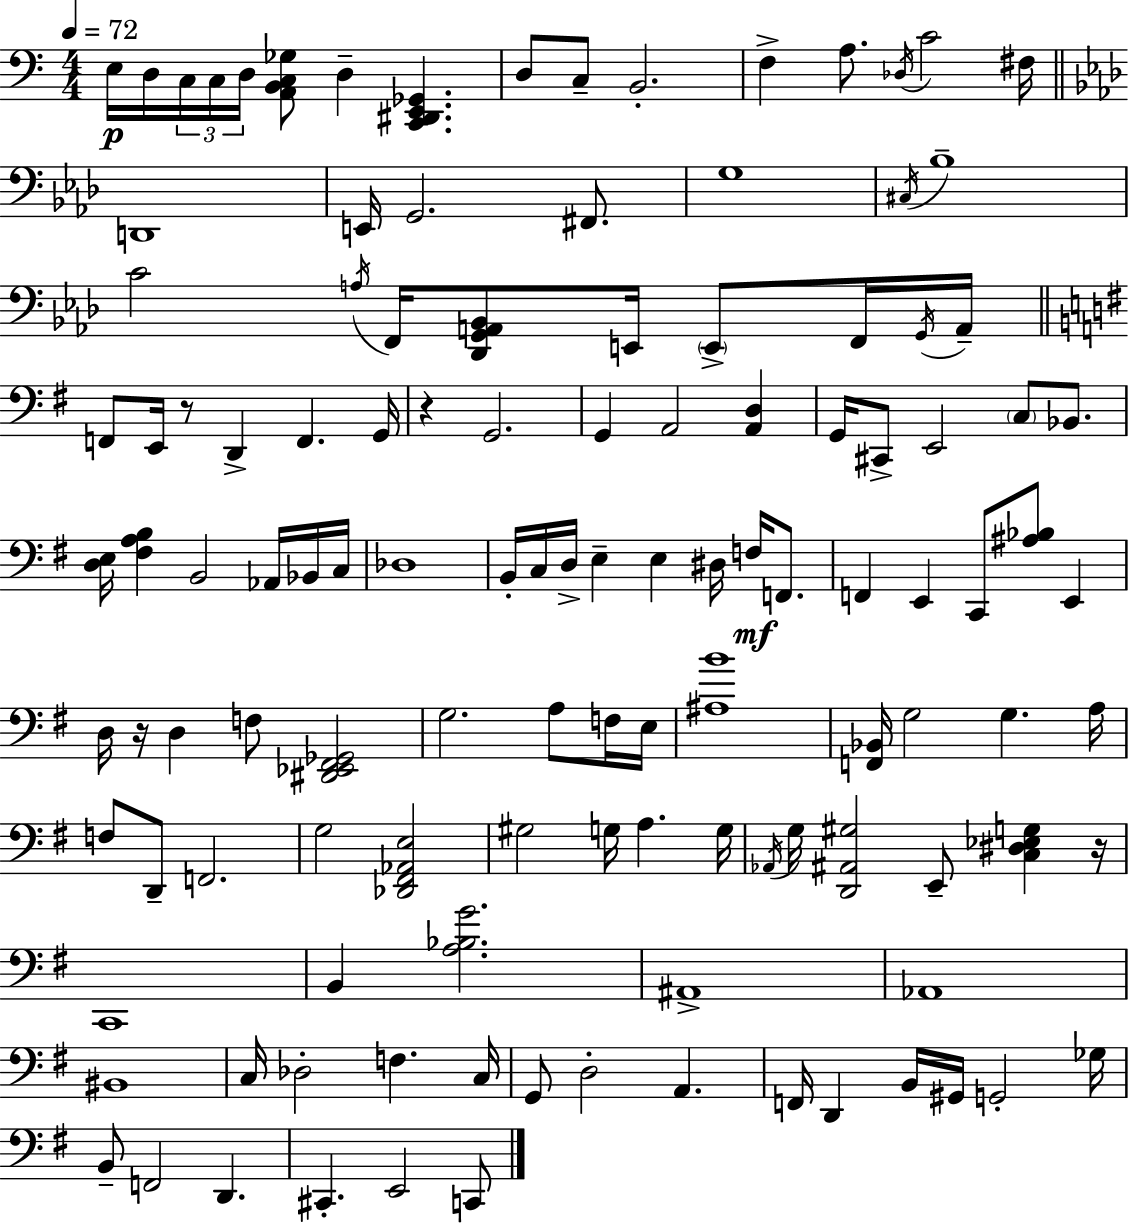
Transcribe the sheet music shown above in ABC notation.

X:1
T:
M:4/4
L:1/8
Q:1/4=72
K:C clef=bass
!p!E,/2 D,/2 (3C,/2 C,/2 D,/2 [A,,B,,C,_G,] !tenuto!D,2 [C,,^D,,E,,_G,,]3 | D, !tenuto!C, .B,,6 | !accent!F,2 A,3/2 {/_D,/2} C4 ^F,/2 ||
K:Fm clef=bass
=D,,8 | =E,,/2 G,,6 ^F,,3/2 | G,8 | {/^C,/2} !tenuto!B,8 |
C4 {/=A,/2} F,,/2 [D,,G,,=A,,B,,] =E,,/2 !accent!=E,, F,,/2 {/G,,/2} !tenuto!=A,,/2 ||
K:Em clef=bass
=F,, E,,/2 z !accent!D,,2 =F,,3 G,,/2 | z2 G,,6 | G,,2 A,,4 [A,,D,]2 | G,,/2 !accent!^C,, E,,4 =C, _B,,3/2 |
[D,E,]/2 [F,A,B,]2 B,,4 _A,,/2 _B,,/2 C,/2 | _D,8 | .B,,/2 C,/2 !accent!D,/2 !tenuto!E,2 E,2 ^D,/2 !mf!=F,/2 =F,,3/2 | =F,,2 E,,2 C,, [^A,_B,] E,,2 |
D,/2 z/2 D,2 =F, [^D,,_E,,^F,,_G,,]4 | G,6 A, =F,/2 E,/2 | [^A,B]8 | [=F,,_B,,]/2 G,4 G,3 A,/2 |
=F, !tenuto!D,, =F,,6 | G,4 [_D,,F,,_A,,E,]4 | ^G,4 =G,/2 A,3 =G,/2 | {/_A,,/2} G,/2 [D,,^A,,^G,]4 !tenuto!E,, [C,^D,_E,=G,]2 z/2 |
C,,8 | B,,2 [A,_B,G]6 | !accent!^A,,8 | _A,,8 |
^B,,8 | C,/2 ._D,4 =F,3 C,/2 | G,, .D,4 A,,3 | =F,,/2 D,,2 B,,/2 ^G,,/2 .=G,,4 _G,/2 |
!tenuto!B,, =F,,4 D,,3 | .^C,,3 E,,4 =C,, |]